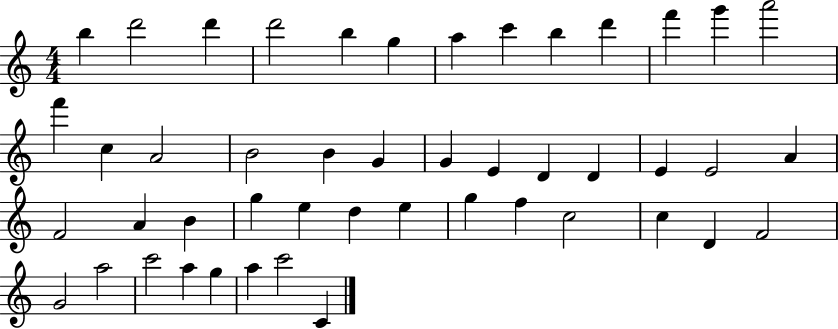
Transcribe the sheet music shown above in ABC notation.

X:1
T:
M:4/4
L:1/8
K:C
b2 d'4 d'2 | d'4 b2 g2 | a2 c'2 b2 d'2 | f'2 g'2 a'4 |
f'2 c2 A4 | B4 B2 G2 | G2 E2 D2 D2 | E2 E4 A2 |
F4 A2 B2 | g2 e2 d2 e2 | g2 f2 c4 | c2 D2 F4 |
G4 a4 | c'4 a2 g2 | a2 c'4 C2 |]